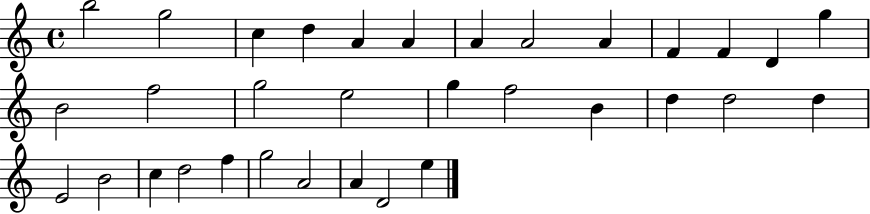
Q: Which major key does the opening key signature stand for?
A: C major